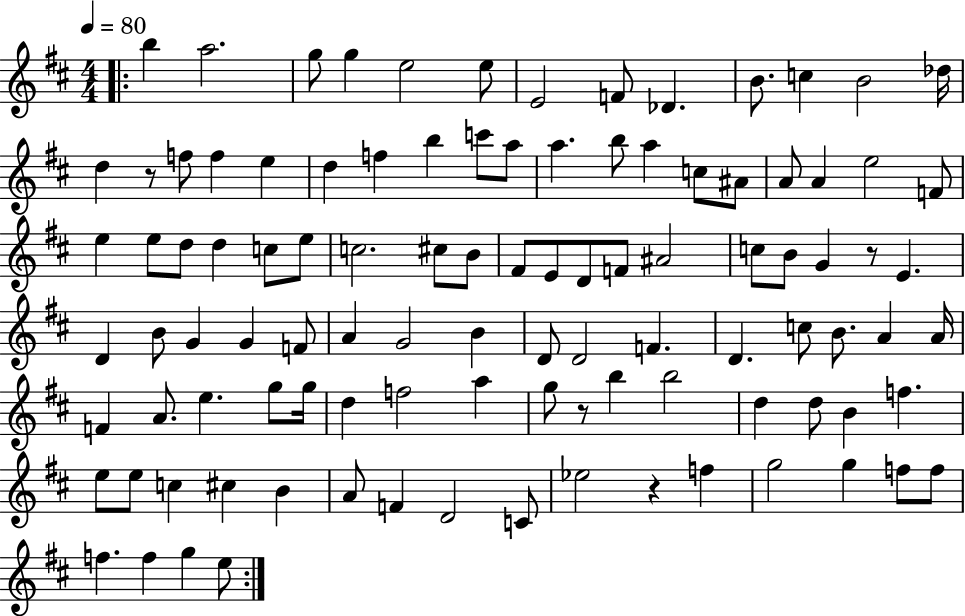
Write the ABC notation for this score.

X:1
T:
M:4/4
L:1/8
Q:1/4=80
K:D
|: b2 a6 | g g2 e4 e | E4 =F _D3 | B3/2 =c2 B4 _d/2 |
d2 z =f =f2 e2 | d2 =f2 b2 =c' a | a3 b a2 =c ^A | A A2 e4 =F |
e2 e d d2 =c e | =c6 ^c B | F E D =F ^A4 | =c B G2 z E3 |
D2 B G2 G2 =F | A2 G4 B2 | D D4 =F3 | D3 =c B3/2 A2 A/2 |
=F2 A3/2 e3 g g/2 | d2 =f4 a2 | g z b2 b4 | d2 d B2 =f3 |
e e =c2 ^c2 B2 | A =F2 D4 =C | _e4 z2 =f2 | g4 g2 =f =f |
=f3 =f2 g2 e :|